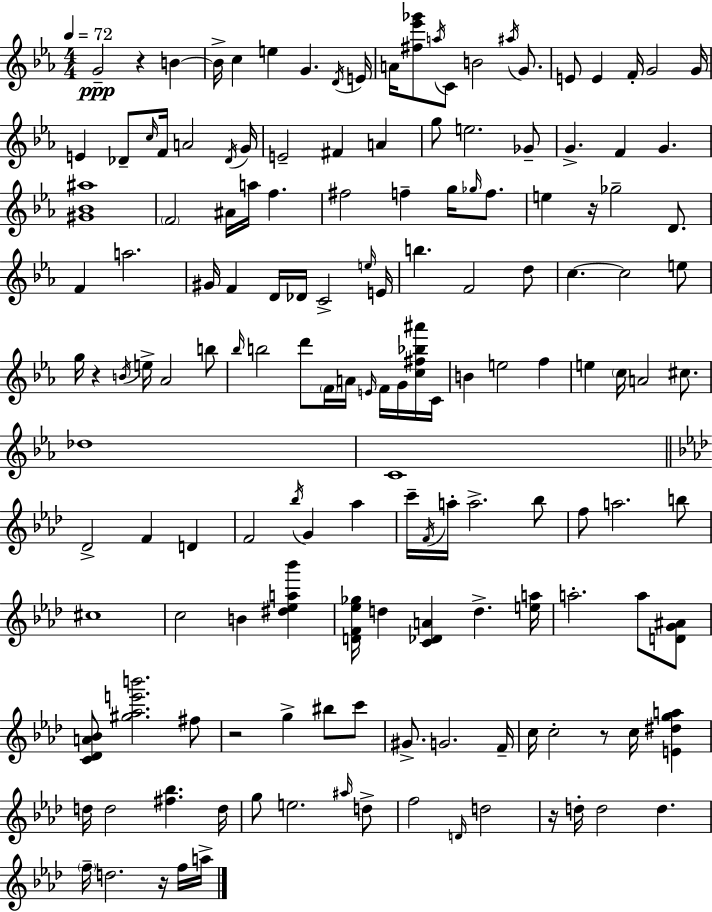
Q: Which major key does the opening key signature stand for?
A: Eb major